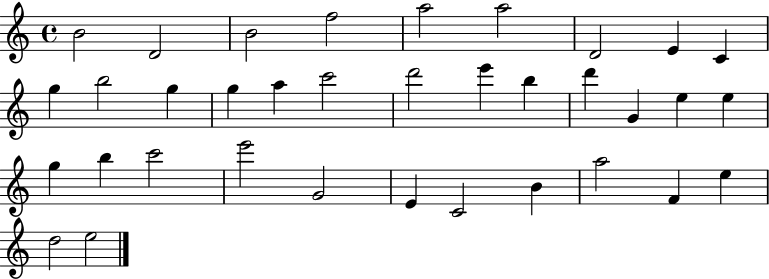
B4/h D4/h B4/h F5/h A5/h A5/h D4/h E4/q C4/q G5/q B5/h G5/q G5/q A5/q C6/h D6/h E6/q B5/q D6/q G4/q E5/q E5/q G5/q B5/q C6/h E6/h G4/h E4/q C4/h B4/q A5/h F4/q E5/q D5/h E5/h